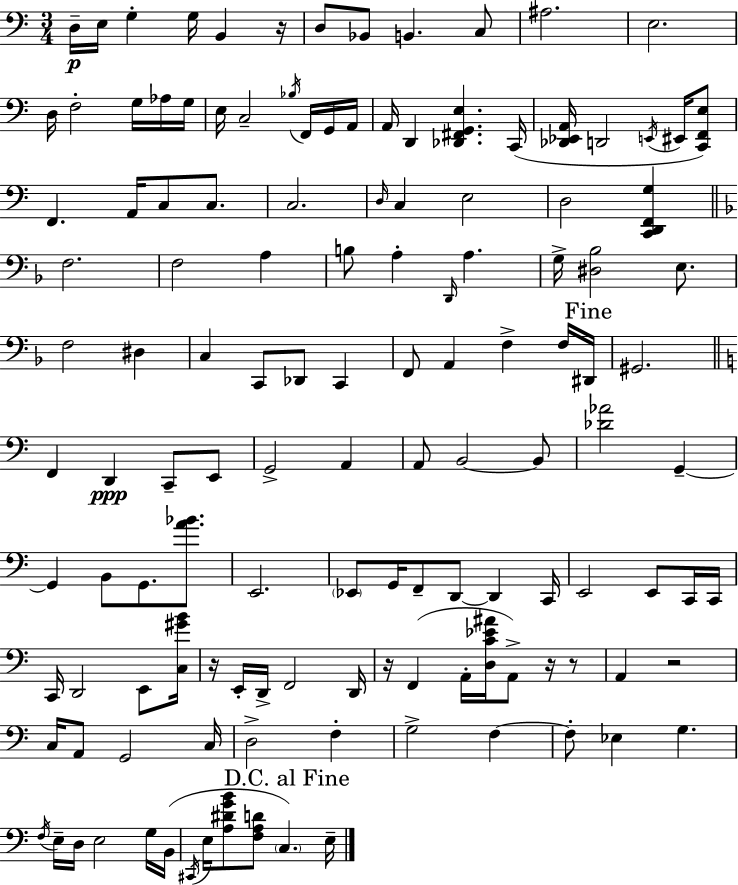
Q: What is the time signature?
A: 3/4